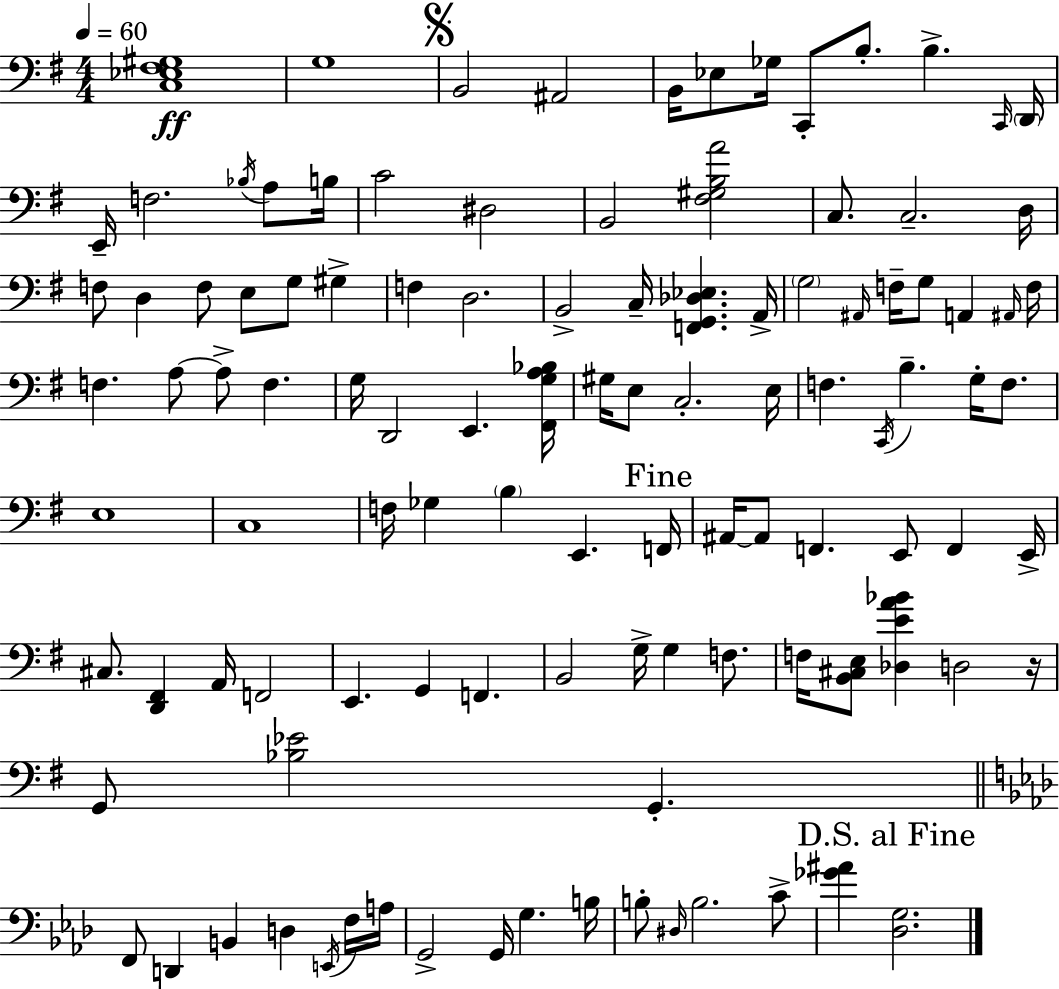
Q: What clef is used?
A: bass